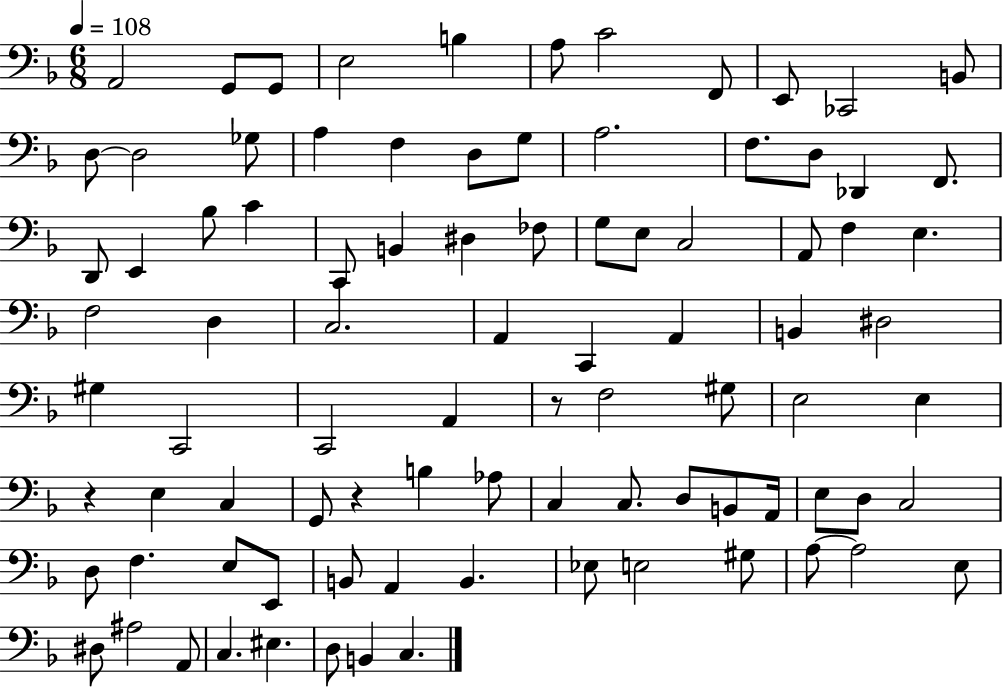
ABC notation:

X:1
T:
M:6/8
L:1/8
Q:1/4=108
K:F clef=bass
A,,4 G,, G,, | E,4 =B,2 | A, C4 F,, | E,, _C,,4 =B,, |
D,- D,4 _G, | A,2 F,2 D, G, | A,6 | F,3/2 D, _D,,2 F,,3/2 |
D,, E,,2 B, C2 | C,, =B,,2 ^D,2 _F, | G, E, C,4 | A,, F,2 E,3 |
F,4 D,2 | C,6 | A,,2 C,,2 A,,2 | =B,,2 ^D,4 |
^G,2 C,,4 | C,,4 A,,2 | z F,4 ^G, | E,4 E,2 |
z2 E,2 C,2 | G,, z2 =B,2 _A, | C,2 C,3/2 D, =B,, A,,/2 | E, D, C,4 |
D, F,3 E, E,, | =B,, A,,2 =B,,3 | _E, =E,4 ^G, | A,- A,4 E, |
^D, ^A,4 =A,, | C,3 ^E,3 | D, =B,,2 C,3 |]